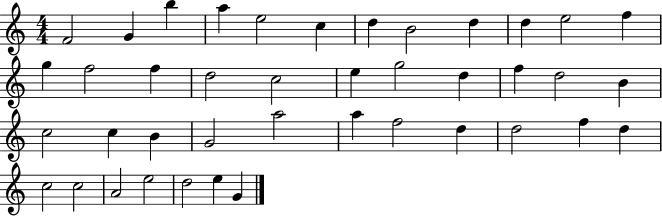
{
  \clef treble
  \numericTimeSignature
  \time 4/4
  \key c \major
  f'2 g'4 b''4 | a''4 e''2 c''4 | d''4 b'2 d''4 | d''4 e''2 f''4 | \break g''4 f''2 f''4 | d''2 c''2 | e''4 g''2 d''4 | f''4 d''2 b'4 | \break c''2 c''4 b'4 | g'2 a''2 | a''4 f''2 d''4 | d''2 f''4 d''4 | \break c''2 c''2 | a'2 e''2 | d''2 e''4 g'4 | \bar "|."
}